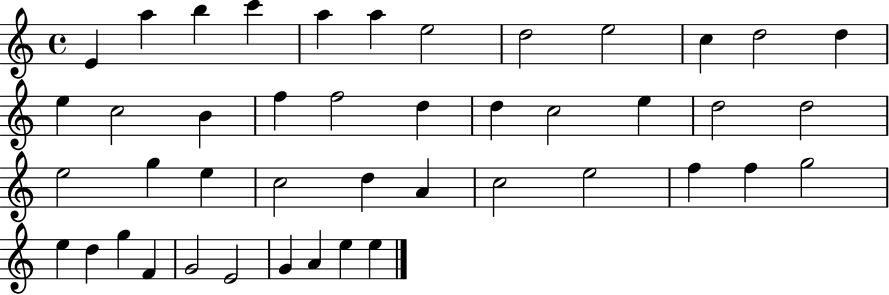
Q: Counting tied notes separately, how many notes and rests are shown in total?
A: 44